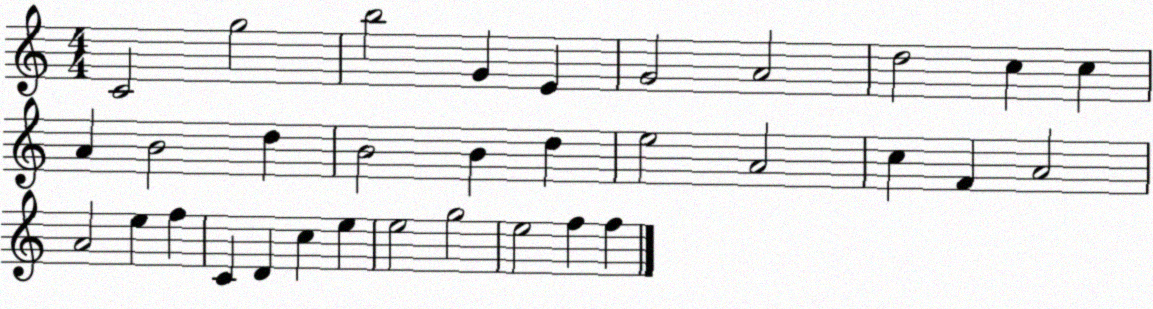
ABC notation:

X:1
T:
M:4/4
L:1/8
K:C
C4 g4 | b4 G2 E2 | G4 A4 | d4 c2 c2 |
A2 B4 d2 | B4 B2 d2 | e4 A4 | c2 F2 A4 |
A4 e2 f2 | C2 D2 c2 e2 | e4 g4 | e4 f2 f2 |]